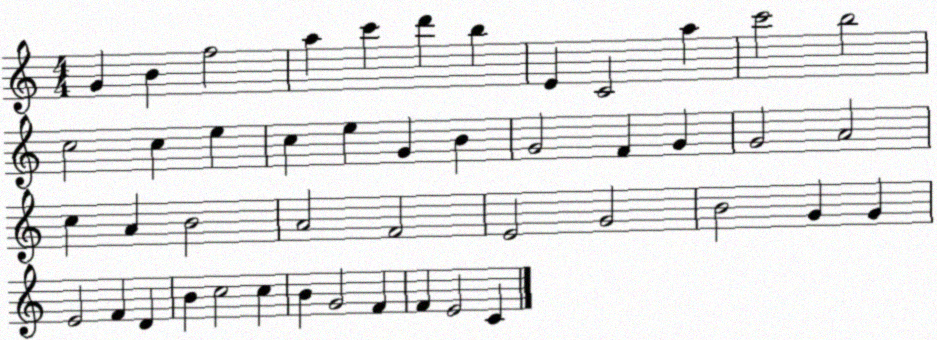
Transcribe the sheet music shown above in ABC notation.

X:1
T:
M:4/4
L:1/8
K:C
G2 B2 f4 | a2 c'2 d'2 b2 | E2 C4 a2 | c'4 b4 |
c4 c2 e2 | c2 e2 G2 B2 | G4 F2 G2 | G4 A4 |
c2 A2 B4 | A4 F4 | E4 G4 | B4 G2 G2 |
E4 F2 D2 | B2 c4 c2 | B2 G4 F2 | F2 E4 C2 |]